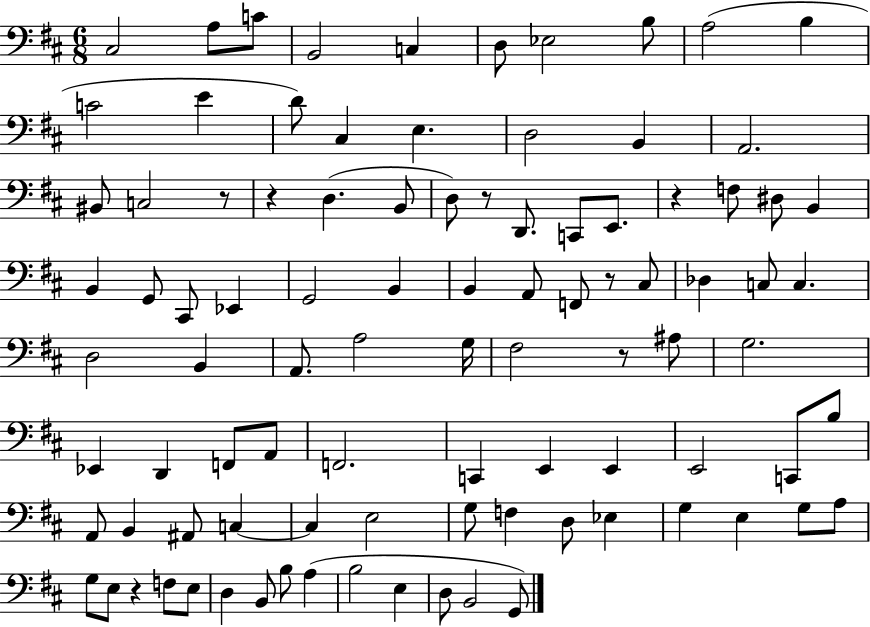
X:1
T:
M:6/8
L:1/8
K:D clef=bass
C,4 A, =C | B,,4 =C,2 | D, _E,4 B, | (A,4 B,2 |
=C4 E2 | D) C,2 E,3 | D,4 B,,2 | A,,6 |
^B,, =C,4 z | z2 (D,3 B,, | D,) z D,,3/2 =C,, E,,3/2 | z2 =F, ^D, B,,2 |
B,,2 G,, C,, _E,,2 | G,,4 B,,2 | B,,2 A,, =F,, z C, | _D,2 =C, =C,3 |
D,4 B,,2 | A,,3/2 A,4 G,/2 | F,4 z ^A, | G,6 |
_E,,2 D,,2 =F,, A,, | =F,,6 | =C,,2 E,,2 E,,2 | E,,4 =C,, B, |
A,, B,,2 ^A,, =C,2- | =C,2 E,4 | G, =F,2 D, _E,2 | G,2 E,2 G, A, |
G, E, z2 =F, E, | D,2 B,, B, (A,2 | B,4 E,2 | D, B,,4 G,,) |]